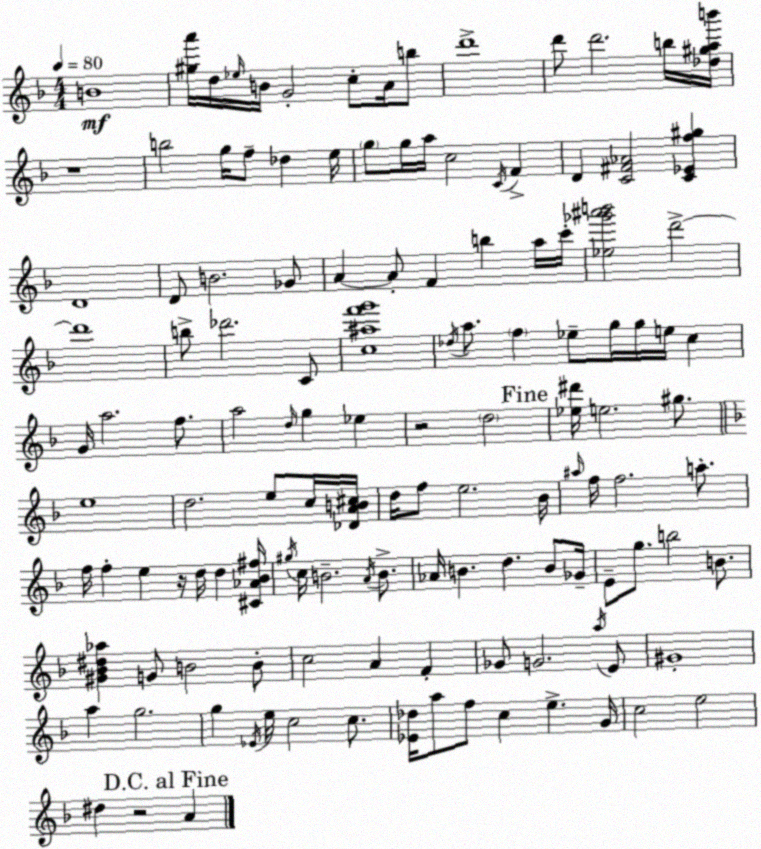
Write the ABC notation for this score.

X:1
T:
M:4/4
L:1/8
Q:1/4=80
K:Dm
!mf!=B8 | [^ga']/2 d/2 {_e/2} =B/2 .=G4 .c A/2 =b | !accent!d'8 | d' d'6 =b/2 [_d^ga=b']/2 |
z8 | =b4 g/2 !tenuto!f _d2 e/2 | g g/2 a/2 c4 {/C/2} !accent!F2 | D2 [C^F_A]4 [C_E=f^g]2 |
D8 | D =B6 _G | A2- .A F2 =b2 a/2 .c'/2 | [_e_g'^a'=b']4 !accent!d'4- |
d'8 | !accent!=b _d'6 C | [c^af'g']8 | {/_d/2} a3/2 f2 !tenuto!_e g/2 g/2 =e/2 c2 |
G/2 a6 f3/2 | a4 {d/2} g2 _e2 | z4 d4 "^Fine"| [_e^d']/2 =e6 ^g3/2 ||
K:F
e8 | d6 e c/2 [_DA=B^c]/2 | d/2 f e6 B/2 | {^a/2} f/2 f6 .=a3/2 |
f/2 .f2 e2 z/2 d/2 d2 [^C_AB^f]/2 | {/^g/2} c/2 !tenuto!=B6 {/A/2} !accent!=B3/2 | _A/2 =B3 d3 =B !tenuto!_G/2 | !tenuto!E g3/2 =b4 =B3/2 |
[^GB^d_a]2 =G =B4 .=B | c4 A2 .F2 | _G =G6 {/a/2} E | .^G8 |
a2 g6 | g2 {/_E/2} =e/2 c4 c3/2 | [_E_d]/2 a f c2 !accent!=e3 G/2 | c4 e4 |
^d2 z4 A2 "^D.C. al Fine"|]